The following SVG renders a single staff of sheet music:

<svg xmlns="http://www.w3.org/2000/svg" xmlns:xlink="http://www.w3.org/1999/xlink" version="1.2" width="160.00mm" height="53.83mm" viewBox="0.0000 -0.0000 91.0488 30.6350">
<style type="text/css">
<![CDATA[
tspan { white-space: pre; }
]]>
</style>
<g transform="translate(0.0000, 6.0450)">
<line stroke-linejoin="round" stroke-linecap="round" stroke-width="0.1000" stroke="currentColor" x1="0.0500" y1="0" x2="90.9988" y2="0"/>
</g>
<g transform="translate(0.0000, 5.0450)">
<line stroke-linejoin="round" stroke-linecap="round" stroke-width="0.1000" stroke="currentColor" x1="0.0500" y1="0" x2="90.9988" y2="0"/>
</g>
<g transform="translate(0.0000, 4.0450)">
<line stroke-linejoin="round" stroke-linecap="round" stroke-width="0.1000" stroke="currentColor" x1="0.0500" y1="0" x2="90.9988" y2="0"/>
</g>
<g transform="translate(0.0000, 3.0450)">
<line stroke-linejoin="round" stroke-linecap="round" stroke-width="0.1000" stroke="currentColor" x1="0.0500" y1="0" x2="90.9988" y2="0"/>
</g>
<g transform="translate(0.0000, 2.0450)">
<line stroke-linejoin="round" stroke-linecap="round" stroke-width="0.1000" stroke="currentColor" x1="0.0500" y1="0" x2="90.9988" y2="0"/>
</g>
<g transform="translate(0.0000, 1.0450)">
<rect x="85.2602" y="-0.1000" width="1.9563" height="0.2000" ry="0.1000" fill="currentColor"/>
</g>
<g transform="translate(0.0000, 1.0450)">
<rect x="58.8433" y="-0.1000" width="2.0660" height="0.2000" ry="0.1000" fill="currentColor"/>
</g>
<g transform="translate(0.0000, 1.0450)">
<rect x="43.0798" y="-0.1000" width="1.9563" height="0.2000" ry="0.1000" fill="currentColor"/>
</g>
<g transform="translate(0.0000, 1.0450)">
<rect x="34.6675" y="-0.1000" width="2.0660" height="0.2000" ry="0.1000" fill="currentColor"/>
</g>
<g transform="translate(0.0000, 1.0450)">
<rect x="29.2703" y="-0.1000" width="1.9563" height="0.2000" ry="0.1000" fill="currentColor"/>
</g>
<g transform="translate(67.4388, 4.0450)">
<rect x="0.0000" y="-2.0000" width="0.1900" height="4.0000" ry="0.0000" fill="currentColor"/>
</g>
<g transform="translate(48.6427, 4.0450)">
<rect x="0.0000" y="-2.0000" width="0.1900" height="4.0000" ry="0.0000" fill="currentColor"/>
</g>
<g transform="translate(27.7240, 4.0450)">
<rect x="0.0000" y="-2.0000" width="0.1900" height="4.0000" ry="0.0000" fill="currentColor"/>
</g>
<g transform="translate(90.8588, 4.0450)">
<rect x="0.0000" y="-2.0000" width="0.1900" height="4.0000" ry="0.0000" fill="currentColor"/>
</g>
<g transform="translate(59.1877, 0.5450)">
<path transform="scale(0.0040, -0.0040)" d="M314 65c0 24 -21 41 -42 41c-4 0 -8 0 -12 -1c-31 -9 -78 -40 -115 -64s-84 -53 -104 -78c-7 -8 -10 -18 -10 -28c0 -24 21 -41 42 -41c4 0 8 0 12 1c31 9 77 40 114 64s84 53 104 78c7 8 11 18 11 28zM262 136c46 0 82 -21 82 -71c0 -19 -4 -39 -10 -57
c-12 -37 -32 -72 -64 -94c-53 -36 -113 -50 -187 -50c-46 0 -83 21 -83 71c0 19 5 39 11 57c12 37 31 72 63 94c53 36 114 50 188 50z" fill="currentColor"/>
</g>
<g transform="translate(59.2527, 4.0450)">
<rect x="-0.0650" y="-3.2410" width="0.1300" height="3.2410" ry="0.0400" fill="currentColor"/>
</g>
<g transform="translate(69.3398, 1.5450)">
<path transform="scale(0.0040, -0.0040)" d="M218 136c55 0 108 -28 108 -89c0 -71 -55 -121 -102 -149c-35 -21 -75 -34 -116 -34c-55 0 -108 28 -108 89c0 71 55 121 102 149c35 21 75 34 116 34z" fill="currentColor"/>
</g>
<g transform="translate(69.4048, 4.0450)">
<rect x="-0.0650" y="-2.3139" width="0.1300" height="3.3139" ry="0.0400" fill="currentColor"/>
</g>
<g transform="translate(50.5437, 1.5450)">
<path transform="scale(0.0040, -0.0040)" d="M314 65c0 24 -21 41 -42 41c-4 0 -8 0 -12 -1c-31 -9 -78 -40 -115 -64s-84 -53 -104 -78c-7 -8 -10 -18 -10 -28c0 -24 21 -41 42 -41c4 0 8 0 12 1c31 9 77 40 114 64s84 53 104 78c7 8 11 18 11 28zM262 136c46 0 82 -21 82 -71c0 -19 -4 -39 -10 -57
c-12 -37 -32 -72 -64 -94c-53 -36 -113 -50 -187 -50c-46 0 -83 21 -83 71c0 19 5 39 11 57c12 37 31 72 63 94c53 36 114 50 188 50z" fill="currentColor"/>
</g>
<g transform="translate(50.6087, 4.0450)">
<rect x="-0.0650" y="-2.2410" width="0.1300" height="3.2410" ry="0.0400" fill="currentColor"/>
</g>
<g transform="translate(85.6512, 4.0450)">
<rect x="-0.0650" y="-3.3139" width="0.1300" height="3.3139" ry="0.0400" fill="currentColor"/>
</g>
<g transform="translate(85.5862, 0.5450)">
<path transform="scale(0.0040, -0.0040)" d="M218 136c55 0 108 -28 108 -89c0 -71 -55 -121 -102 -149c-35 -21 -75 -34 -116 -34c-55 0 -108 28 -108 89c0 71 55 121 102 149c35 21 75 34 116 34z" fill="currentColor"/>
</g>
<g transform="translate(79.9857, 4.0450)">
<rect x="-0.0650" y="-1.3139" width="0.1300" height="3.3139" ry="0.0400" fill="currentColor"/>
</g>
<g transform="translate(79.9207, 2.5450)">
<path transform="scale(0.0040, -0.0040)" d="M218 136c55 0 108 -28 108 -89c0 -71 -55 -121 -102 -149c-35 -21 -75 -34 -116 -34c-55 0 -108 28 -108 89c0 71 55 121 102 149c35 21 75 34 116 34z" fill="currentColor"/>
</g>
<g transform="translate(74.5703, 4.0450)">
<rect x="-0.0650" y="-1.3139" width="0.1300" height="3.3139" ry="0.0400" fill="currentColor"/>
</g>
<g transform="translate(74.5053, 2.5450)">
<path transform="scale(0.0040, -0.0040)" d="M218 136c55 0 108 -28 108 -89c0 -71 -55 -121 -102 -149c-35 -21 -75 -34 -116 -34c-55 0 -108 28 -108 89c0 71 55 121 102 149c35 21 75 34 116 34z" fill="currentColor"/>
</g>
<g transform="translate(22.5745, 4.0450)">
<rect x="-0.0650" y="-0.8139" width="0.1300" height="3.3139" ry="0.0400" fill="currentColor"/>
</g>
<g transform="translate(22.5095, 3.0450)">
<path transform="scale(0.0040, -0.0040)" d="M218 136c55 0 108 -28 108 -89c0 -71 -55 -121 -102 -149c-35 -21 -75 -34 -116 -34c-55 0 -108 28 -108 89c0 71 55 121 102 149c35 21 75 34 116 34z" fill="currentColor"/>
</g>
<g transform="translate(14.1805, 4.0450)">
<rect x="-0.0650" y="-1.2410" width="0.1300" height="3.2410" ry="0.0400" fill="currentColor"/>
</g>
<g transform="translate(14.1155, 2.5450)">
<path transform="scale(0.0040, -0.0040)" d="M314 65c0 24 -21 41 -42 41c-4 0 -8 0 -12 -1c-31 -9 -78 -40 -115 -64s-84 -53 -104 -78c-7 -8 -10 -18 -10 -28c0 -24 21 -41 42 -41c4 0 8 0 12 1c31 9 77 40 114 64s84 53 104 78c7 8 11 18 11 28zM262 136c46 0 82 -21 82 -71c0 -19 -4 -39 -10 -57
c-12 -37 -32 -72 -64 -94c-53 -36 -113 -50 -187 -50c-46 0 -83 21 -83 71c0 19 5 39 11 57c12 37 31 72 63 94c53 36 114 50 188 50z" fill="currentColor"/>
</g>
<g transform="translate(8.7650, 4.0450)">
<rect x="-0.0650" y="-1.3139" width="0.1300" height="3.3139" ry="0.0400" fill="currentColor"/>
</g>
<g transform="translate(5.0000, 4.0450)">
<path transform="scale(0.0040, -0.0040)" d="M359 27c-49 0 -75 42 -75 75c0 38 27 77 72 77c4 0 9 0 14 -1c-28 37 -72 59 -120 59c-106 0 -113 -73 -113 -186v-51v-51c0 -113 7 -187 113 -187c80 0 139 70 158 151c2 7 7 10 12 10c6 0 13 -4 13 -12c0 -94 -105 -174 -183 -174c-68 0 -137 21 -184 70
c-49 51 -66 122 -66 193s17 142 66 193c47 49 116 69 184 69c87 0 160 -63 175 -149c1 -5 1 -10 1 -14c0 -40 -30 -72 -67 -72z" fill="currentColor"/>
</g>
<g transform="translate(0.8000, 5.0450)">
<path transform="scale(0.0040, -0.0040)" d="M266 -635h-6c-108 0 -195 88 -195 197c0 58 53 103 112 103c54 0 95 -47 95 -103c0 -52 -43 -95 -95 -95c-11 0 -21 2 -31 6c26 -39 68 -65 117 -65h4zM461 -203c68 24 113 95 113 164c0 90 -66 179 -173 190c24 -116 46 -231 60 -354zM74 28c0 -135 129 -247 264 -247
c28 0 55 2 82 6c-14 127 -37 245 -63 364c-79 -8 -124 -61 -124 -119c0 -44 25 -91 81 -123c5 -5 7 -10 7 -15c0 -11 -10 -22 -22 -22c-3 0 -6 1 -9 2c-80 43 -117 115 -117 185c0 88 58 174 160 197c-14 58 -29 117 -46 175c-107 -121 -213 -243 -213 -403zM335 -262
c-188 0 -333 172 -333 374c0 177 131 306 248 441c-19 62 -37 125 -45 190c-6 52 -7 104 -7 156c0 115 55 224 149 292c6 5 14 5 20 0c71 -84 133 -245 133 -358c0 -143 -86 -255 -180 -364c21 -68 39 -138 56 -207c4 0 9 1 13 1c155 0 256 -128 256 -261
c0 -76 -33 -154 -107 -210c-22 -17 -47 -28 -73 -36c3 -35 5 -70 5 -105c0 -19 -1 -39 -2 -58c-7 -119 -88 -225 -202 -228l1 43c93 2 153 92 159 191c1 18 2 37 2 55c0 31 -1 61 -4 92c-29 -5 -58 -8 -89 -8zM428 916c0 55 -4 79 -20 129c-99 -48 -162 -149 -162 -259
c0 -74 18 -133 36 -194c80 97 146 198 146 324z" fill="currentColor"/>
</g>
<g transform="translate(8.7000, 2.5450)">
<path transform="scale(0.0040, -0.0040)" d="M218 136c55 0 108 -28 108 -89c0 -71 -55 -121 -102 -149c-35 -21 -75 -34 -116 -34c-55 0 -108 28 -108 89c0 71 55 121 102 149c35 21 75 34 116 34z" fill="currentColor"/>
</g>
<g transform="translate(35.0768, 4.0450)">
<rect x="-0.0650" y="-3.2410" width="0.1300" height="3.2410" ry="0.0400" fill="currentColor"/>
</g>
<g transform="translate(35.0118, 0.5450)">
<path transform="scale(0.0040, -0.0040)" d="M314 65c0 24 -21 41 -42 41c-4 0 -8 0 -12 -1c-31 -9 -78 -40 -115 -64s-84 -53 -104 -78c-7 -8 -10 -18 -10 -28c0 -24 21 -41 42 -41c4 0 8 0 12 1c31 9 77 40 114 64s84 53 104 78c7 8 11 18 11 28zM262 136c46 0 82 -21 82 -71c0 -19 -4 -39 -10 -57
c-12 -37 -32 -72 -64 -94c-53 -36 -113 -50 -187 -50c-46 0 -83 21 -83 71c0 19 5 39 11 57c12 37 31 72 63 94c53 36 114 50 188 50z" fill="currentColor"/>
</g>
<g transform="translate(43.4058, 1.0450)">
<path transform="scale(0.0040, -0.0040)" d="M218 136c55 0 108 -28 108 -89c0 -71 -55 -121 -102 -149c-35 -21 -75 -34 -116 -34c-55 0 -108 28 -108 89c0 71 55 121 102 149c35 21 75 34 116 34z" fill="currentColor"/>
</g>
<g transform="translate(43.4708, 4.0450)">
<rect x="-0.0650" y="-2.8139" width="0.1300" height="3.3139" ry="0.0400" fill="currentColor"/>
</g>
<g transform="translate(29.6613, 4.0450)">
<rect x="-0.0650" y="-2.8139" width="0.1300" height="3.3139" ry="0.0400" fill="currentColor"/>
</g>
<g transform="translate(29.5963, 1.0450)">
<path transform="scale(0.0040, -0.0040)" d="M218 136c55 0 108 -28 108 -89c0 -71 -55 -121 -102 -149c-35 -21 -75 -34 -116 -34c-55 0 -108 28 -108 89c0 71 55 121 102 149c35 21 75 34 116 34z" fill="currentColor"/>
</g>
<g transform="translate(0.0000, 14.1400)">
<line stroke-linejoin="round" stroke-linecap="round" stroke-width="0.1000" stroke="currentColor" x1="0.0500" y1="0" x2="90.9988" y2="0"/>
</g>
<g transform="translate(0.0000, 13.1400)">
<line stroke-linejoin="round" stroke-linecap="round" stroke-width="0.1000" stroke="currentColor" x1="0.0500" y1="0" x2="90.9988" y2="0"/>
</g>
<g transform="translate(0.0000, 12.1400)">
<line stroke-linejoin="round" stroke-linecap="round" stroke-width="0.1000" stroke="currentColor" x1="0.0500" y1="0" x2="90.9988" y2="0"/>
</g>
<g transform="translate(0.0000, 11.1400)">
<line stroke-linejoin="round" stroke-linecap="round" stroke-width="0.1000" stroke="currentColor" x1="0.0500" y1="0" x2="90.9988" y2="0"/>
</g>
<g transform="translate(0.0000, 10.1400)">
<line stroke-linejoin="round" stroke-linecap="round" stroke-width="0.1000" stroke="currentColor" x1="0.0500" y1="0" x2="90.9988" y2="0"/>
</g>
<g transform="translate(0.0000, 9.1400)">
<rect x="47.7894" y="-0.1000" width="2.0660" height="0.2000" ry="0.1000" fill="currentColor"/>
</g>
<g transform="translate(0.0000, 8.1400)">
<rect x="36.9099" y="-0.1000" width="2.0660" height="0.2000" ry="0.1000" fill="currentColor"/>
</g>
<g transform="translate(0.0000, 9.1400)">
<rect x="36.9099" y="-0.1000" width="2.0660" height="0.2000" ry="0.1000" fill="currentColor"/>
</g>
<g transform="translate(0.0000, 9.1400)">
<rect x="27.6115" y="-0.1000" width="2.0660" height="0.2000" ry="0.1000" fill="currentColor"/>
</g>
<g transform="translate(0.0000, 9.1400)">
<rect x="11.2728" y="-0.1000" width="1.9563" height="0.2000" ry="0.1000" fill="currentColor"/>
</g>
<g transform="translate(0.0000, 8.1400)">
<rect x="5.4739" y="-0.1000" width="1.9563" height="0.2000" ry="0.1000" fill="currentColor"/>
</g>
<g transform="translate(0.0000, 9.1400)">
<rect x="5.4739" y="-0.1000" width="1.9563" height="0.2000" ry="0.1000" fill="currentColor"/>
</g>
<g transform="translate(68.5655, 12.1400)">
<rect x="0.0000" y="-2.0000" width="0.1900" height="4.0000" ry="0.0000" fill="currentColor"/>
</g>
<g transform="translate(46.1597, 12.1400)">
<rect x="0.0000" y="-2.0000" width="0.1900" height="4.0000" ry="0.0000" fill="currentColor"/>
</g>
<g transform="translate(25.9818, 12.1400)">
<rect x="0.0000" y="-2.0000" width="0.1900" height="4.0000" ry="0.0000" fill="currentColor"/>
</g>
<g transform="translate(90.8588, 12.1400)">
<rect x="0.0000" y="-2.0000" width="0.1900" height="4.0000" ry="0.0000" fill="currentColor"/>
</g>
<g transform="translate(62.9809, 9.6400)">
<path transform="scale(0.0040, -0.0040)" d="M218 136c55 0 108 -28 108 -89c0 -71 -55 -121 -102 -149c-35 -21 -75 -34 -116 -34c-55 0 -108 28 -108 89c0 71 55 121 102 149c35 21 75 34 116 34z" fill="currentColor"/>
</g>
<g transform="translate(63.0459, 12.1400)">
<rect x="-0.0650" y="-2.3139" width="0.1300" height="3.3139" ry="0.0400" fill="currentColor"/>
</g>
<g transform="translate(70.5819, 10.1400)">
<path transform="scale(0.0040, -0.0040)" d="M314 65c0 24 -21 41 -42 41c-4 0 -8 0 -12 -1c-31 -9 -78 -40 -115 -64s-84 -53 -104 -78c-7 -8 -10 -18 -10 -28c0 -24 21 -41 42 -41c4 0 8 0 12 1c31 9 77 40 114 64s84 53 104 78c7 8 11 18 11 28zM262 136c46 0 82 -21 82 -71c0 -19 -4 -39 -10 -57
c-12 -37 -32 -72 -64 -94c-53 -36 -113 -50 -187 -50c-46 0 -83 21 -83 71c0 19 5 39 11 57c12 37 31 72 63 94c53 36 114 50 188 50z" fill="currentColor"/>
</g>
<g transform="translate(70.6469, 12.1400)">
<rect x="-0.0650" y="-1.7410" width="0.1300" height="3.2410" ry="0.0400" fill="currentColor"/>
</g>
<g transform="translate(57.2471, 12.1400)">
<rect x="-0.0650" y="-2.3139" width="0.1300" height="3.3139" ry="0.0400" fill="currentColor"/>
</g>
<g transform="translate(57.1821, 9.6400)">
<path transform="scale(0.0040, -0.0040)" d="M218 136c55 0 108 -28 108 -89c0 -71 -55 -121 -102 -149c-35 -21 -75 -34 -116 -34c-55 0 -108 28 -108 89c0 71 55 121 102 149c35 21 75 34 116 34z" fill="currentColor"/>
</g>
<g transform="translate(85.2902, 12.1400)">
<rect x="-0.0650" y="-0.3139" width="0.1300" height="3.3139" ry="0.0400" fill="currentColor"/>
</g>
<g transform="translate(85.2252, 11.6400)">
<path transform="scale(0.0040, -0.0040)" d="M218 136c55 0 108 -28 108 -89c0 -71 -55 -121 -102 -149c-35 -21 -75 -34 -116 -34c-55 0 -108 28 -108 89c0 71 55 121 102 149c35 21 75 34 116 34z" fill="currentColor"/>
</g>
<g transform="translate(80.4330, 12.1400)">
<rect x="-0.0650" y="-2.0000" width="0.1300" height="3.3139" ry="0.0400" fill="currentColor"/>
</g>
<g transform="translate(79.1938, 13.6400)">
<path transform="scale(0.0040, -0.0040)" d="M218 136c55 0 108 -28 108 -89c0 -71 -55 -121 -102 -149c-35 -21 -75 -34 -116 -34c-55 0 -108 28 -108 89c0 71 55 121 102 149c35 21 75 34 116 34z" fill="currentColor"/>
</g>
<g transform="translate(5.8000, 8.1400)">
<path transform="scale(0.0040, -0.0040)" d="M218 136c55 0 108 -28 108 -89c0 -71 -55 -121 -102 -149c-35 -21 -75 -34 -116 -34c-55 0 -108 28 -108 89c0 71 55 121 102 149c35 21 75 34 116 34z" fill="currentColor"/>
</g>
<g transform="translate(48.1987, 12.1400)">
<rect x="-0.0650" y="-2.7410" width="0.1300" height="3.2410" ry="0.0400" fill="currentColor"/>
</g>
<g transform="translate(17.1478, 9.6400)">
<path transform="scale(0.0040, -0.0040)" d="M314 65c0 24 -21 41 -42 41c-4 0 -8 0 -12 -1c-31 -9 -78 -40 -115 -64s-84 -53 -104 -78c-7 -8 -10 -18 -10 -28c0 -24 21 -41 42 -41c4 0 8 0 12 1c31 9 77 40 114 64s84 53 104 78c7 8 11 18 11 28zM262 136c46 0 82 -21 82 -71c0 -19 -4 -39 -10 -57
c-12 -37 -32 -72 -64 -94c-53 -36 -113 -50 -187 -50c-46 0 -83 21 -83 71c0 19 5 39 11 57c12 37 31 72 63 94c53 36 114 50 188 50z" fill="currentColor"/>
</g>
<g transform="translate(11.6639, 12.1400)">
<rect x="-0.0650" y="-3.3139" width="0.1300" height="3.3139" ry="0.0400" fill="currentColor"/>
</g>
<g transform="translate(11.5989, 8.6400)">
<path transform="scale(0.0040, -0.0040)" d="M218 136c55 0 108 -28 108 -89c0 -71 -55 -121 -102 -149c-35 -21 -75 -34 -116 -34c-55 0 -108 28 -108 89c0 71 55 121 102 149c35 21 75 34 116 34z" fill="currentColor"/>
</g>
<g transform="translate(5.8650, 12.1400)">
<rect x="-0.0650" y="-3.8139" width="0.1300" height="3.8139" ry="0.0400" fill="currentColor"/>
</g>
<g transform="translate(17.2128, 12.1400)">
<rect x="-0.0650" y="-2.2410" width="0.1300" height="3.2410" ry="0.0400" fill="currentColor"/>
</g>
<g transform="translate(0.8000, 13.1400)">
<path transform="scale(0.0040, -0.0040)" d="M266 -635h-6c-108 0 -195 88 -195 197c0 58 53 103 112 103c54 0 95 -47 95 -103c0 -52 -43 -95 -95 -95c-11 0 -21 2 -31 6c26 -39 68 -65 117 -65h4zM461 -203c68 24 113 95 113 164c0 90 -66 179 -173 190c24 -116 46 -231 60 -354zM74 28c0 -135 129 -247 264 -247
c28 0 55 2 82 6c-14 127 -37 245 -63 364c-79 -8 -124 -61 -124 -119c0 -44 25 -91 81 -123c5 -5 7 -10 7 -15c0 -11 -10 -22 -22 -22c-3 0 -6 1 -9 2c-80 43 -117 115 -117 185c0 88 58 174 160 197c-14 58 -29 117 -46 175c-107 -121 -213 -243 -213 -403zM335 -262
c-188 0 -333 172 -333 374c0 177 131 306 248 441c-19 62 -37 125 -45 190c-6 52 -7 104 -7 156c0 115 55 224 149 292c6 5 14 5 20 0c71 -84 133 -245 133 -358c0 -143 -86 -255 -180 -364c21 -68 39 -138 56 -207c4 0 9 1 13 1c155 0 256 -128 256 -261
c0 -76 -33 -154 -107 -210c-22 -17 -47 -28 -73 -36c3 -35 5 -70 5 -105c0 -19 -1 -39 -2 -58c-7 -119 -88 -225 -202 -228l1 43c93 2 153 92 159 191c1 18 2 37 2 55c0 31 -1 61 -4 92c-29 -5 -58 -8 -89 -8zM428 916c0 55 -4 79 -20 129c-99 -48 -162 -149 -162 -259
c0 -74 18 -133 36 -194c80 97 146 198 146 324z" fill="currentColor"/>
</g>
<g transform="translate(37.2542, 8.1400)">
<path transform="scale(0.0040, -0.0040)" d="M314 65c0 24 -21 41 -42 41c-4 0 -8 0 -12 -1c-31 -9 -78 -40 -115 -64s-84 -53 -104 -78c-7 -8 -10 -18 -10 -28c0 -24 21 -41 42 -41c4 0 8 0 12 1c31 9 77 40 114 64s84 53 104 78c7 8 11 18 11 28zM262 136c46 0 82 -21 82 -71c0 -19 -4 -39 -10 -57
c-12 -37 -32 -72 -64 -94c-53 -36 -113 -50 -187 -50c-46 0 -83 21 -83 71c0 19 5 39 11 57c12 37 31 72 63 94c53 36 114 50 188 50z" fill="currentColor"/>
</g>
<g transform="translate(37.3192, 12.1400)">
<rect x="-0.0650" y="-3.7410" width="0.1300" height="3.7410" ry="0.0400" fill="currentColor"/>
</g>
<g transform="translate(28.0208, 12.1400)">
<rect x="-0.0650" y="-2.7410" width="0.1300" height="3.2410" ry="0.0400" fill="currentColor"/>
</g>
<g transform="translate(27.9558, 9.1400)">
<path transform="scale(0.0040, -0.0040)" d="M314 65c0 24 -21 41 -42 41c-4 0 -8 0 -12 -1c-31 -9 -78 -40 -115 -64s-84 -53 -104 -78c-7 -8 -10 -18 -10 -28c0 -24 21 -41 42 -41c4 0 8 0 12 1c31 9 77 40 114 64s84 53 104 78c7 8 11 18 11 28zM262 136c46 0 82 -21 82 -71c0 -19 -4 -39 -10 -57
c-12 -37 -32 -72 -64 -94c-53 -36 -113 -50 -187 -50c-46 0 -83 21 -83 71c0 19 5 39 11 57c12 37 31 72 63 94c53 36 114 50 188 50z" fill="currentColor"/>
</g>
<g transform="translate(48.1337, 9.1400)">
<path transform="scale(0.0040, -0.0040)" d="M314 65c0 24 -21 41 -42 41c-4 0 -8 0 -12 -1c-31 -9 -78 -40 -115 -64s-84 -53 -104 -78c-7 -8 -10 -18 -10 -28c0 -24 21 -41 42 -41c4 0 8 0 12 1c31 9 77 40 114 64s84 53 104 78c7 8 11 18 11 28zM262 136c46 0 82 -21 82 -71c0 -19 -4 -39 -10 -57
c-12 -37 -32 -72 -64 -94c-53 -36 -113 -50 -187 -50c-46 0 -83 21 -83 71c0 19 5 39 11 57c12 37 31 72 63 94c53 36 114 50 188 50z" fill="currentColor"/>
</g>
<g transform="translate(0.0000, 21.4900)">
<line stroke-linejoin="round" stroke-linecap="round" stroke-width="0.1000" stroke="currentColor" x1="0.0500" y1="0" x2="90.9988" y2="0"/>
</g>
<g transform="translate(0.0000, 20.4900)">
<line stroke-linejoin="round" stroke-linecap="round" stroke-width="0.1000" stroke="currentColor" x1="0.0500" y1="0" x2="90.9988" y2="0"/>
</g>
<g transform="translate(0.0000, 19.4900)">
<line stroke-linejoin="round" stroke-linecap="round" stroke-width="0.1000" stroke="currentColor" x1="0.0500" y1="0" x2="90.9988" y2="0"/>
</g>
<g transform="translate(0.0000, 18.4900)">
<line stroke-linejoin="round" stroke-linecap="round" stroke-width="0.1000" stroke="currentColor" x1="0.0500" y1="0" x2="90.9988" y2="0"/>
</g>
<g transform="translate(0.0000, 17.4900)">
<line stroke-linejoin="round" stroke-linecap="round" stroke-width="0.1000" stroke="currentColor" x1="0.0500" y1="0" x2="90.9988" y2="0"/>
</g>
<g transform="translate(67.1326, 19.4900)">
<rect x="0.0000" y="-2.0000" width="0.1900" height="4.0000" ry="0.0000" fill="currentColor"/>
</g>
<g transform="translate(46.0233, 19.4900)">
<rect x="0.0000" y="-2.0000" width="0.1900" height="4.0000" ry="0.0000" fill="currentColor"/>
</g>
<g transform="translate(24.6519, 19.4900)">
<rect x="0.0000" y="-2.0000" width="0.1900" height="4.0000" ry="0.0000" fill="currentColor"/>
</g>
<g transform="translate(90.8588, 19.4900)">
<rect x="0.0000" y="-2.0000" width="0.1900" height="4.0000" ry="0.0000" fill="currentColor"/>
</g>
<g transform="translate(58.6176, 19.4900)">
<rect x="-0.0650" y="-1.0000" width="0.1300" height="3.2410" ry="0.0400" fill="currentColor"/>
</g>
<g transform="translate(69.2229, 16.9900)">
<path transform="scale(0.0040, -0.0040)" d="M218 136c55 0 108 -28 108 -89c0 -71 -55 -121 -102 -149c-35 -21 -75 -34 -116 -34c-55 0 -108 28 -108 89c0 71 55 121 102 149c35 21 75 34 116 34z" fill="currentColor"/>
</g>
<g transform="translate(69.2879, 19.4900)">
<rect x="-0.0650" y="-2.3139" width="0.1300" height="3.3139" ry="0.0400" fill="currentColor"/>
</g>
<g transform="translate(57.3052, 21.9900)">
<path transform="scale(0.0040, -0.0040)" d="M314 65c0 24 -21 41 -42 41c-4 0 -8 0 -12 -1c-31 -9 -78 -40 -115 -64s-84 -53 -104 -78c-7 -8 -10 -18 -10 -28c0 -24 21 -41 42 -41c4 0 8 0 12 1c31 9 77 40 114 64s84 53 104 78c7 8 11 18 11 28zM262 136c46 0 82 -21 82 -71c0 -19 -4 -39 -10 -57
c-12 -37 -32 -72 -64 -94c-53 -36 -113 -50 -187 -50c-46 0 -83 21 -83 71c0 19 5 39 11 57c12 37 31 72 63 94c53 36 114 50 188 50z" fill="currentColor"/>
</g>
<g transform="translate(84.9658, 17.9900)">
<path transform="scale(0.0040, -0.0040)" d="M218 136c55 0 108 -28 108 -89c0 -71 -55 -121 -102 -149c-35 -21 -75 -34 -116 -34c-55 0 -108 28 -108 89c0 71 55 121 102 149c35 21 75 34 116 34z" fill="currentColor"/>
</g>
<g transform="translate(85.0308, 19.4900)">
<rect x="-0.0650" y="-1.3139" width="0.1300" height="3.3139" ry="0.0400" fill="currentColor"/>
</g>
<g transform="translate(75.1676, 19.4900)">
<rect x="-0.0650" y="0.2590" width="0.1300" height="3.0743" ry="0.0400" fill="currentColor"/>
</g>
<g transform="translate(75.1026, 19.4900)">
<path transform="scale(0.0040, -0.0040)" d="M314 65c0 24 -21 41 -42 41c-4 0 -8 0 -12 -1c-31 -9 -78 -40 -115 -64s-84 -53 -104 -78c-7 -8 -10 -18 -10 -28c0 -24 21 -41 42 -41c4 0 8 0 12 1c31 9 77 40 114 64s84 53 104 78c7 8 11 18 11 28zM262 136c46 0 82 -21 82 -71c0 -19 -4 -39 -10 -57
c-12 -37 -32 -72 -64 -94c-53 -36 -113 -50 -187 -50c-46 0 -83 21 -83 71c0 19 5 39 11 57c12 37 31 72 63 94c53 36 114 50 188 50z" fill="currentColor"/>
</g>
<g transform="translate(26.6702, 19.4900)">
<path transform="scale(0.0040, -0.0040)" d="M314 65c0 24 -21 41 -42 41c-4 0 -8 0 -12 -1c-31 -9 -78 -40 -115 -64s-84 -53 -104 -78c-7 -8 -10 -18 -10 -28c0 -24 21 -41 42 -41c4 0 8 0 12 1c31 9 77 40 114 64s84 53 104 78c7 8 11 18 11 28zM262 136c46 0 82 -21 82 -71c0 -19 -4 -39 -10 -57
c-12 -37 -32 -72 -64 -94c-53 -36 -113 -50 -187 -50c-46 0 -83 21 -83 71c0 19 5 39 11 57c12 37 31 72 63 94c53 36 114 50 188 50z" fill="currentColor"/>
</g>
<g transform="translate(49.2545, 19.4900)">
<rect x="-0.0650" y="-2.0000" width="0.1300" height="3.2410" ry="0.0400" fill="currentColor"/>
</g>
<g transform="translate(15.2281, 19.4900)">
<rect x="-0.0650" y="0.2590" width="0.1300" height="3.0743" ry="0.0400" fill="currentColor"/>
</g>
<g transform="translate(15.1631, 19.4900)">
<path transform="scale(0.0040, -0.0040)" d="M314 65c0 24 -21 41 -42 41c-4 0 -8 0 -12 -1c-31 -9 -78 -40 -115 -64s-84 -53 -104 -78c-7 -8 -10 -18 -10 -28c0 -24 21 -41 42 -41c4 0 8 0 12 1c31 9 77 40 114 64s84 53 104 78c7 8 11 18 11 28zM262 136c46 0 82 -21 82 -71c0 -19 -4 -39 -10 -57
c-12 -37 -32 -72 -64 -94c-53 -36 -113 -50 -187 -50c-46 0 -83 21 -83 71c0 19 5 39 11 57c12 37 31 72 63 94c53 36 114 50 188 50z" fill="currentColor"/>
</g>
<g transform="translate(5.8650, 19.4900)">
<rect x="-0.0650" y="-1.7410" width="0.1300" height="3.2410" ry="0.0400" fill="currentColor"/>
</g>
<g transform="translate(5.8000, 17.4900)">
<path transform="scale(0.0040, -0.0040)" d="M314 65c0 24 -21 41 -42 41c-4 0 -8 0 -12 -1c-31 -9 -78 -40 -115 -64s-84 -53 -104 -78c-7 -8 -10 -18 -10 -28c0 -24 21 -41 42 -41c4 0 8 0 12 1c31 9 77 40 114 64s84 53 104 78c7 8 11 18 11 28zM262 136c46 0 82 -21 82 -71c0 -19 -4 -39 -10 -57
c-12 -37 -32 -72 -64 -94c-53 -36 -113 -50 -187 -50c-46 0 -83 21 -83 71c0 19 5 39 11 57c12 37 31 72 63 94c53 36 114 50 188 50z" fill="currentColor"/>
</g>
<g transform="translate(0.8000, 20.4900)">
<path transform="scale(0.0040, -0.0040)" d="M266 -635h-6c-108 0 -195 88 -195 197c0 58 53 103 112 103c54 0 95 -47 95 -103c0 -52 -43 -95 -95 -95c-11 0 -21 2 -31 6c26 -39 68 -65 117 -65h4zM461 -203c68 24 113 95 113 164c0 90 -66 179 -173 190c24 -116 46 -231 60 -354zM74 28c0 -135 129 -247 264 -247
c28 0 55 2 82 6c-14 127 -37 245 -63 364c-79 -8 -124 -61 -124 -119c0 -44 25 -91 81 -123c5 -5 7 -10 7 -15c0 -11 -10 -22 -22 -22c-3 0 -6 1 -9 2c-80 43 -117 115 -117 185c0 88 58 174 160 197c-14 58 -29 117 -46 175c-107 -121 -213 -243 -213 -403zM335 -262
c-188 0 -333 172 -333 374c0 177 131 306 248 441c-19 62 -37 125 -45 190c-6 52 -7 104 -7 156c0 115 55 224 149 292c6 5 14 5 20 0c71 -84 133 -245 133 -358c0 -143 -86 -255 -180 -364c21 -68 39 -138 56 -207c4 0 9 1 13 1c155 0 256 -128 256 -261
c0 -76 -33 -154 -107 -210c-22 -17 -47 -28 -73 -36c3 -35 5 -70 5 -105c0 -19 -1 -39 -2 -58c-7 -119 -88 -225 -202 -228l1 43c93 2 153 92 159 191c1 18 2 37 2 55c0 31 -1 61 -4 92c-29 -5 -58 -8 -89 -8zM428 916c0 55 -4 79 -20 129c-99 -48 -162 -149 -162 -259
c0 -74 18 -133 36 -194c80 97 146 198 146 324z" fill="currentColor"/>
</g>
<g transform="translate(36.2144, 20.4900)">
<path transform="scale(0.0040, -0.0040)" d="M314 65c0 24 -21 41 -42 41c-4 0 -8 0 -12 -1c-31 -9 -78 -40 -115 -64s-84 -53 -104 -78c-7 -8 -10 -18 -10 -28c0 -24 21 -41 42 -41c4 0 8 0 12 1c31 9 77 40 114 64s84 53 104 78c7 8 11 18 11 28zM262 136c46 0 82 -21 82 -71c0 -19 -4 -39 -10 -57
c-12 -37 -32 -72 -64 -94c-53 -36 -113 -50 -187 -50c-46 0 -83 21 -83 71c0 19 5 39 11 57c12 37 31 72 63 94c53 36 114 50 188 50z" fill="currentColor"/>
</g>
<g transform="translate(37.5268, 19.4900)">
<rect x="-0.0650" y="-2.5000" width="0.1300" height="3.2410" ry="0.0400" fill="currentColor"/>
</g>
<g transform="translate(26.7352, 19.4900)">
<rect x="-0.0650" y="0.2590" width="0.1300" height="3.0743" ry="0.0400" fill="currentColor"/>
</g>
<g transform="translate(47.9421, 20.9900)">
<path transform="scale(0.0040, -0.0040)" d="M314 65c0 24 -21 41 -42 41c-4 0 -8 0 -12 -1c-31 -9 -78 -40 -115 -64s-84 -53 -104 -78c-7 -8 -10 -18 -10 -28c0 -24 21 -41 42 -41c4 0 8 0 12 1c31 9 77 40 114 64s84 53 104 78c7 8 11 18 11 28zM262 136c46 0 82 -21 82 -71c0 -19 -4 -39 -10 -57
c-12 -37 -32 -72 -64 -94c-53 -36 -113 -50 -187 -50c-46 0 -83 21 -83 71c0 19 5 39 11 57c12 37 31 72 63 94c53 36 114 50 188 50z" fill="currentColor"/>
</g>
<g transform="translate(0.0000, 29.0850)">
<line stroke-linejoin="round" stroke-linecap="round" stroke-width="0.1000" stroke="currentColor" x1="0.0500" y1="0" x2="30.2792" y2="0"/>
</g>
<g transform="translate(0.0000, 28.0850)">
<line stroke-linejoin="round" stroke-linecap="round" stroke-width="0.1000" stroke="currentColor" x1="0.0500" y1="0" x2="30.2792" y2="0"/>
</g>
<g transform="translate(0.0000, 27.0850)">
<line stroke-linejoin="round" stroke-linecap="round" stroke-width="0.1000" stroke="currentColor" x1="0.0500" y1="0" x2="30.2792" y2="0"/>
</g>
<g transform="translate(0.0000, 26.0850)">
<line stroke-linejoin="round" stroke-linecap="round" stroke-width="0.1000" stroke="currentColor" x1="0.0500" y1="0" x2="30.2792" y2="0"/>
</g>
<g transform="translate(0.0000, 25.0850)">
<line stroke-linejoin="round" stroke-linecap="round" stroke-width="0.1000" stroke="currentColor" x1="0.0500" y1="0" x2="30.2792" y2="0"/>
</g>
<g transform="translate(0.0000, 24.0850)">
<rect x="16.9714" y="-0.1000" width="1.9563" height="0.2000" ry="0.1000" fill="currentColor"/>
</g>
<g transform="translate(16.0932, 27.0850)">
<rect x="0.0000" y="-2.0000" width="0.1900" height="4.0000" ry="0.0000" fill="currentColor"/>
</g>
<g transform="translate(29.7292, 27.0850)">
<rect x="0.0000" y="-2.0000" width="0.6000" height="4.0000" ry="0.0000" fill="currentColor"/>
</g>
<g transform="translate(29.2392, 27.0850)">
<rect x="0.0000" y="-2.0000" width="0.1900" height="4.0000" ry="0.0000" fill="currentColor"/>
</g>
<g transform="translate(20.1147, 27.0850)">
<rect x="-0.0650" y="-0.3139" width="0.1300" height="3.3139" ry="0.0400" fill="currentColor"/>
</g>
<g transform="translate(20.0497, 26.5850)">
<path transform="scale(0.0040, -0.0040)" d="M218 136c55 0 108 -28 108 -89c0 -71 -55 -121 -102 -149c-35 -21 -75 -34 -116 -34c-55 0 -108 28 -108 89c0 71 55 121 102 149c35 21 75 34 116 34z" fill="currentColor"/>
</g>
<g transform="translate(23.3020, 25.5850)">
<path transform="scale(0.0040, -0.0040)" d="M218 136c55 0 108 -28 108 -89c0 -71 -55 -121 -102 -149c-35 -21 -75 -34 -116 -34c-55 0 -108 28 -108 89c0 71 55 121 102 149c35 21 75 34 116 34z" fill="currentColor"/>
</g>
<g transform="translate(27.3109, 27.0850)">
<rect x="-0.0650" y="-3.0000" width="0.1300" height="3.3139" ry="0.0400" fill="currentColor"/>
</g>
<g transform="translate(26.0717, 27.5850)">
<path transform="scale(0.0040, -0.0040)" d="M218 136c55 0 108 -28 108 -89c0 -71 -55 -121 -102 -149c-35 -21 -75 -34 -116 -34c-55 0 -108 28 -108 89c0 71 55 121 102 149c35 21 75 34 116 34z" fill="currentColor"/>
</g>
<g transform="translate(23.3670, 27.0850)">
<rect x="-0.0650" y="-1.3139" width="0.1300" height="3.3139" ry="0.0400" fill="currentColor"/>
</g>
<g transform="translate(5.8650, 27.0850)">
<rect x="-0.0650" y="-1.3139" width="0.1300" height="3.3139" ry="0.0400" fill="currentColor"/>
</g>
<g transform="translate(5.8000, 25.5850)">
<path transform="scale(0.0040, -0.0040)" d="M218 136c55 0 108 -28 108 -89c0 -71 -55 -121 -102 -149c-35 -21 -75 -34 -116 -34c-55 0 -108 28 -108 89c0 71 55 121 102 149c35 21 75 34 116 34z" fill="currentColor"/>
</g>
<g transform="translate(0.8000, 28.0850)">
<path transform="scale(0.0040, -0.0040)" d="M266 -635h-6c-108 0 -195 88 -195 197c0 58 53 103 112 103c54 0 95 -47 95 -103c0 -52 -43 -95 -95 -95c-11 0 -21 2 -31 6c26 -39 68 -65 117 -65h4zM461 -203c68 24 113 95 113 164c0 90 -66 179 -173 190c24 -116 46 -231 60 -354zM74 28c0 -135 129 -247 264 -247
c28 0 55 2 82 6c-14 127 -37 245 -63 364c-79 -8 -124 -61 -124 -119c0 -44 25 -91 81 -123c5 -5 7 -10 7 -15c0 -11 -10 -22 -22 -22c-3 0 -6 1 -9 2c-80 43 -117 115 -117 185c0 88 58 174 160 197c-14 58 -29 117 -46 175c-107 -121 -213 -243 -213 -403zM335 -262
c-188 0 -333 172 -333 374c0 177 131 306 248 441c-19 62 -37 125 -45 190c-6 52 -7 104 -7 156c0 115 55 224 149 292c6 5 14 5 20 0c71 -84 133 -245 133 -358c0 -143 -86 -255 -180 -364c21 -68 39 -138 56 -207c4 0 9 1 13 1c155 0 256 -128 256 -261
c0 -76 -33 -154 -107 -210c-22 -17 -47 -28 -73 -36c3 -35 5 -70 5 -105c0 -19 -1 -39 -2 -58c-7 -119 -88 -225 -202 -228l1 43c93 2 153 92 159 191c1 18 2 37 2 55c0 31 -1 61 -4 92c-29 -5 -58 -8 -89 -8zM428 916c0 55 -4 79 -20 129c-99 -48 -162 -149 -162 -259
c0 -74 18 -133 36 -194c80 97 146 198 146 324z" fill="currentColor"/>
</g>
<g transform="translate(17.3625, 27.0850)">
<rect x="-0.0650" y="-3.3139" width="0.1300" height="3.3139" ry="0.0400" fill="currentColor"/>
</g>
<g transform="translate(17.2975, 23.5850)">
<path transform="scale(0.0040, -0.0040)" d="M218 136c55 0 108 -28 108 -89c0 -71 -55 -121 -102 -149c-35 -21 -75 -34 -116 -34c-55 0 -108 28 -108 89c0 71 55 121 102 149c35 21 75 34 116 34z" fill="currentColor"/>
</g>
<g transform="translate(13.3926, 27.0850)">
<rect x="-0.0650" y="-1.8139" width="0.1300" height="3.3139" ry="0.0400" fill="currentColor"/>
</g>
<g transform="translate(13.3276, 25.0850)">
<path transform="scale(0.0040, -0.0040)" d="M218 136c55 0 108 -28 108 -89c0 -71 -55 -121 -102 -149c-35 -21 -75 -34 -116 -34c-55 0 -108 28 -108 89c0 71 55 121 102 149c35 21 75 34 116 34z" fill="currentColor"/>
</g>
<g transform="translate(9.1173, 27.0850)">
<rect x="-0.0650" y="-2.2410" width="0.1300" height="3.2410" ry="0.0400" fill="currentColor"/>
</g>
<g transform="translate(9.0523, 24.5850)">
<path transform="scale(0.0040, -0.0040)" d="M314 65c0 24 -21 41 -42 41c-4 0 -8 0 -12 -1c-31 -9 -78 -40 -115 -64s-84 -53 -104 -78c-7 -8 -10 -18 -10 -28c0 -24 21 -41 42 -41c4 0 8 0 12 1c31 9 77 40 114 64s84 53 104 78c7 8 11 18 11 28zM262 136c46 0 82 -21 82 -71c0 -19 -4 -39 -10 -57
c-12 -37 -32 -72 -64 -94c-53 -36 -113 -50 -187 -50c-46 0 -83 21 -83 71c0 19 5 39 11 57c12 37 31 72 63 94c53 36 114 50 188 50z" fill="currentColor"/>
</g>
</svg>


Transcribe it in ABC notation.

X:1
T:
M:C
L:1/8
K:C
e2 e4 d2 | a2 b4 a2 | g4 b4 | g2 e2 e2 b2 |
c'2 b2 g4 | a4 c'4 | a4 g2 g2 | f4 F2 c2 |
f4 B4 | B4 G4 | F4 D4 | g2 B4 e2 |
e2 g4 f2 | b2 c2 e2 A2 |]